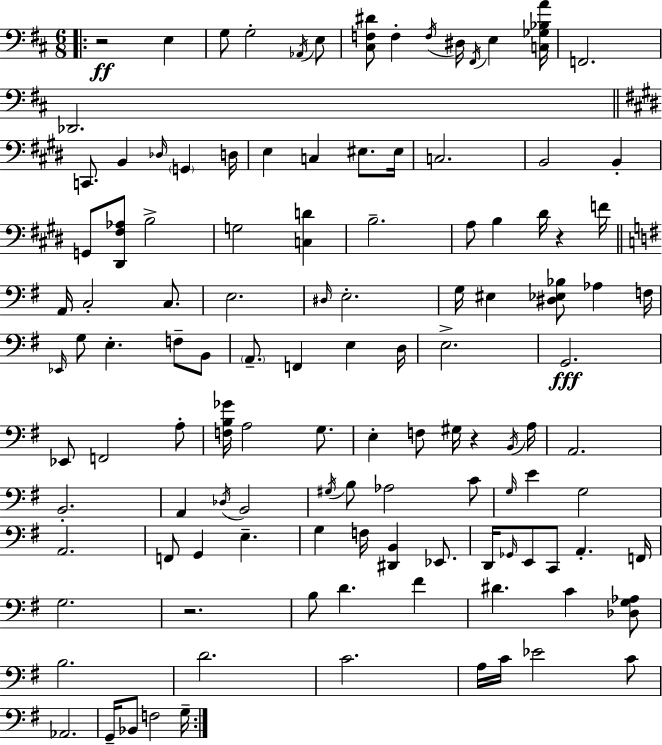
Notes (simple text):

R/h E3/q G3/e G3/h {Ab2/s} E3/e [C#3,F3,D#4]/e F3/q {F3/s} D#3/s {F#2/s} E3/q [C3,Gb3,Bb3,A4]/s F2/h. Db2/h. C2/e. B2/q {Db3/s} G2/q D3/s E3/q C3/q E#3/e. E#3/s C3/h. B2/h B2/q G2/e [D#2,F#3,Ab3]/e B3/h G3/h [C3,D4]/q B3/h. A3/e B3/q D#4/s R/q F4/s A2/s C3/h C3/e. E3/h. {D#3/s} E3/h. G3/s E#3/q [D#3,Eb3,Bb3]/e Ab3/q F3/s {Eb2/s} G3/e E3/q. F3/e B2/e A2/e. F2/q E3/q D3/s E3/h. G2/h. Eb2/e F2/h A3/e [F3,B3,Gb4]/s A3/h G3/e. E3/q F3/e G#3/s R/q {B2/s} A3/s A2/h. B2/h. A2/q {Db3/s} B2/h {G#3/s} B3/e Ab3/h C4/e {G3/s} E4/q G3/h A2/h. F2/e G2/q E3/q. G3/q F3/s [D#2,B2]/q Eb2/e. D2/s {Gb2/s} E2/e C2/e A2/q. F2/s G3/h. R/h. B3/e D4/q. F#4/q D#4/q. C4/q [Db3,G3,Ab3]/e B3/h. D4/h. C4/h. A3/s C4/s Eb4/h C4/e Ab2/h. G2/s Bb2/e F3/h G3/s